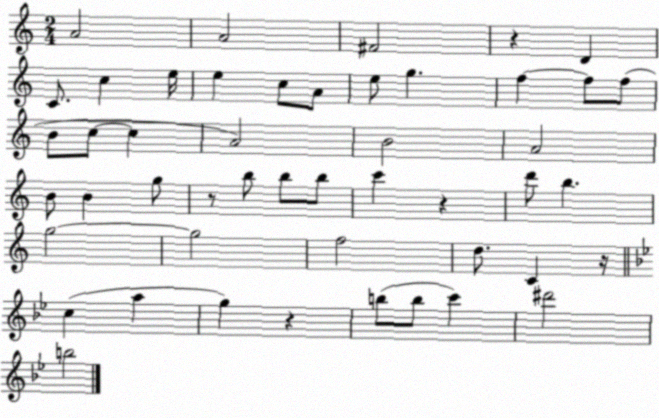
X:1
T:
M:2/4
L:1/8
K:C
A4 | A4 | ^F4 | z2 D2 |
C3/2 c2 e/2 | e2 c A | e g3 | f2- f (f |
B c- c2 | A4) | B4 | A4 |
B B2 g | z b b b | c'2 z2 | d' b3 |
g4- | g4 | f4 | d3/2 C2 z/2 ||
K:Bb
(c2 a2 | g2) z2 | (=b =b c'2) | ^d'4 |
=b4 |]